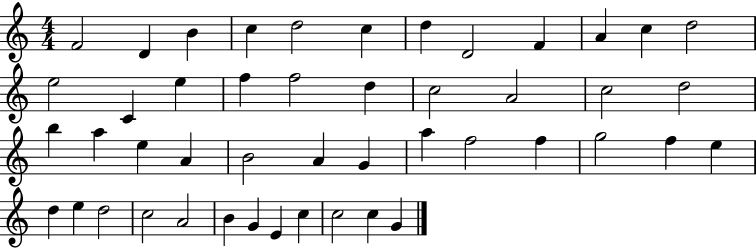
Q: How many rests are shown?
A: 0